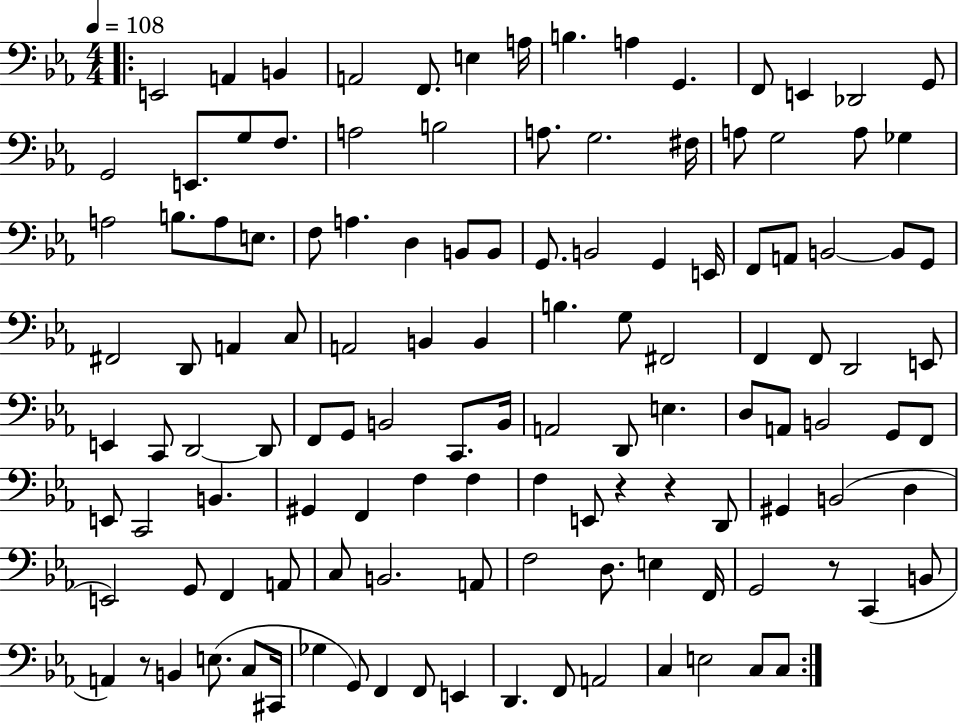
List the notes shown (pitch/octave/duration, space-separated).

E2/h A2/q B2/q A2/h F2/e. E3/q A3/s B3/q. A3/q G2/q. F2/e E2/q Db2/h G2/e G2/h E2/e. G3/e F3/e. A3/h B3/h A3/e. G3/h. F#3/s A3/e G3/h A3/e Gb3/q A3/h B3/e. A3/e E3/e. F3/e A3/q. D3/q B2/e B2/e G2/e. B2/h G2/q E2/s F2/e A2/e B2/h B2/e G2/e F#2/h D2/e A2/q C3/e A2/h B2/q B2/q B3/q. G3/e F#2/h F2/q F2/e D2/h E2/e E2/q C2/e D2/h D2/e F2/e G2/e B2/h C2/e. B2/s A2/h D2/e E3/q. D3/e A2/e B2/h G2/e F2/e E2/e C2/h B2/q. G#2/q F2/q F3/q F3/q F3/q E2/e R/q R/q D2/e G#2/q B2/h D3/q E2/h G2/e F2/q A2/e C3/e B2/h. A2/e F3/h D3/e. E3/q F2/s G2/h R/e C2/q B2/e A2/q R/e B2/q E3/e. C3/e C#2/s Gb3/q G2/e F2/q F2/e E2/q D2/q. F2/e A2/h C3/q E3/h C3/e C3/e